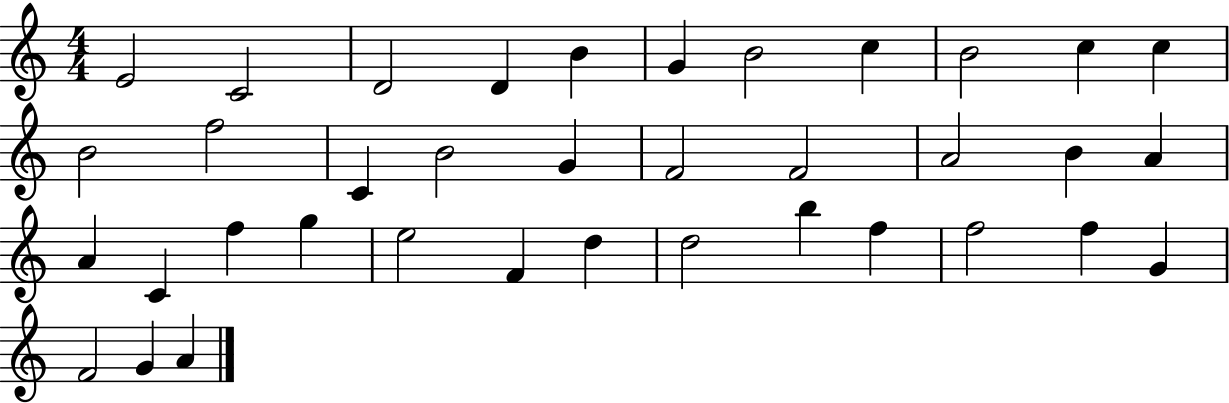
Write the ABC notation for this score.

X:1
T:
M:4/4
L:1/8
K:C
E4 C4 | D4 D2 B2 | G2 B4 c2 | B4 c2 c2 |
B4 f4 | C2 B4 G2 | F4 F4 | A4 B2 A2 |
A2 C2 f2 g2 | e4 F2 d2 | d4 b2 f2 | f4 f2 G2 |
F4 G2 A2 |]